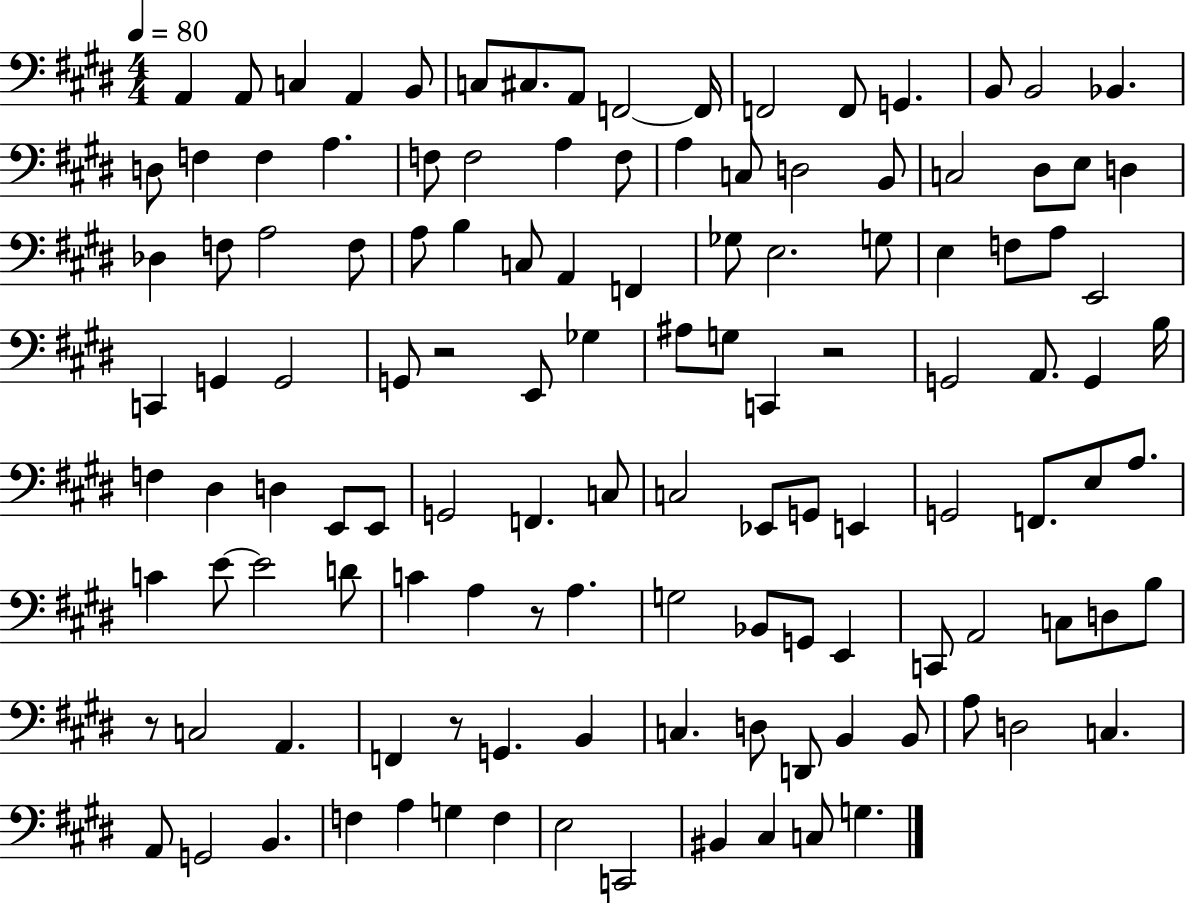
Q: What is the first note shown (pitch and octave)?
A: A2